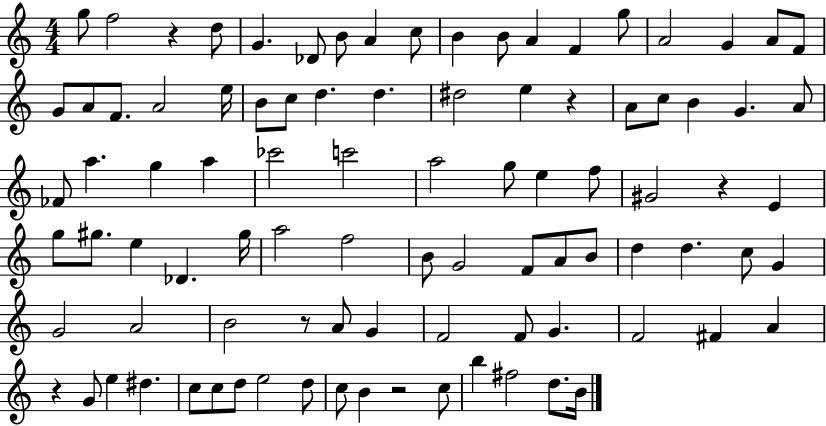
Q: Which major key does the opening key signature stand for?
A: C major